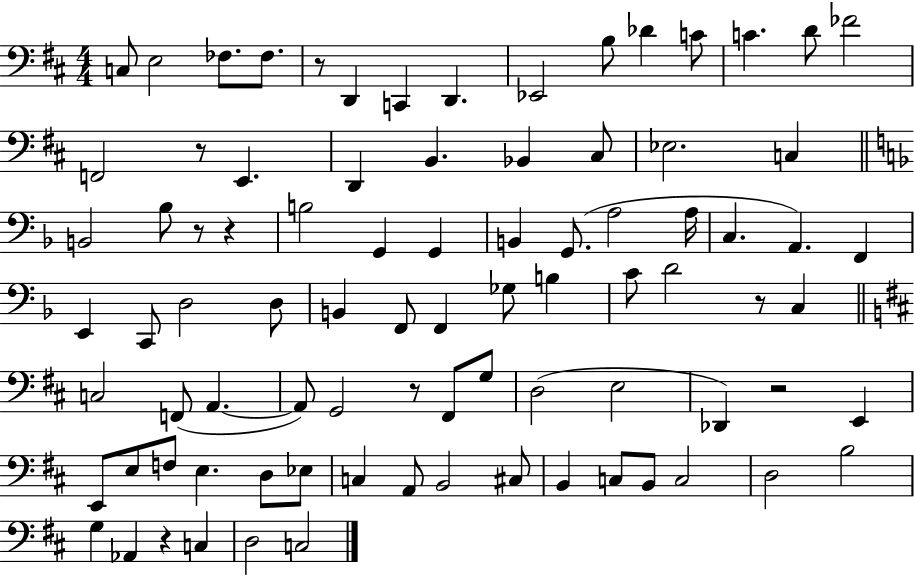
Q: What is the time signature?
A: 4/4